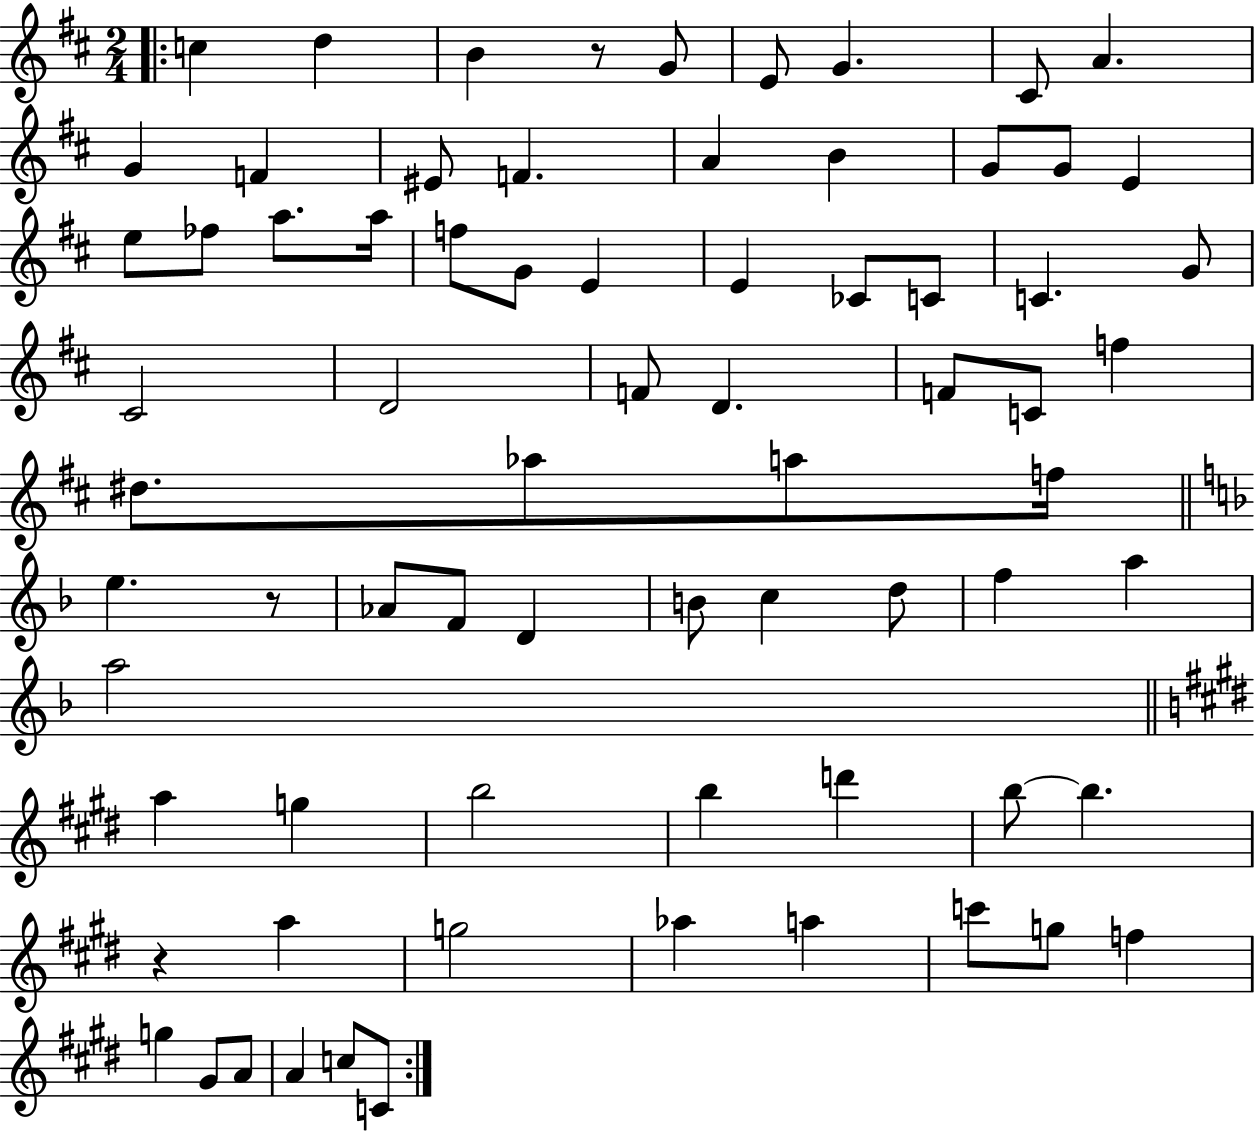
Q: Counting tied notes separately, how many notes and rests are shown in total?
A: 73